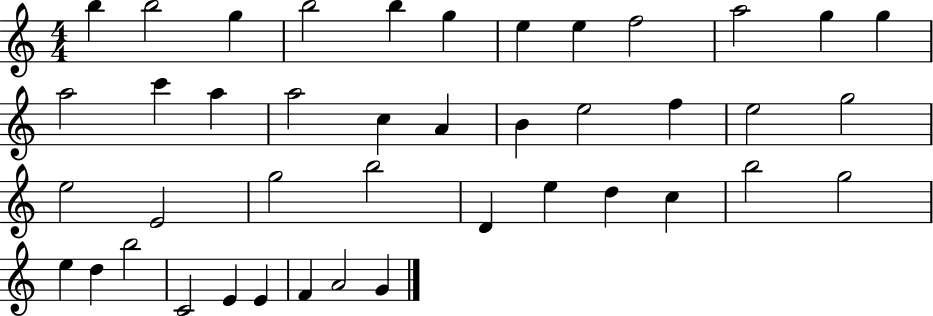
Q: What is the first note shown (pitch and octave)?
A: B5